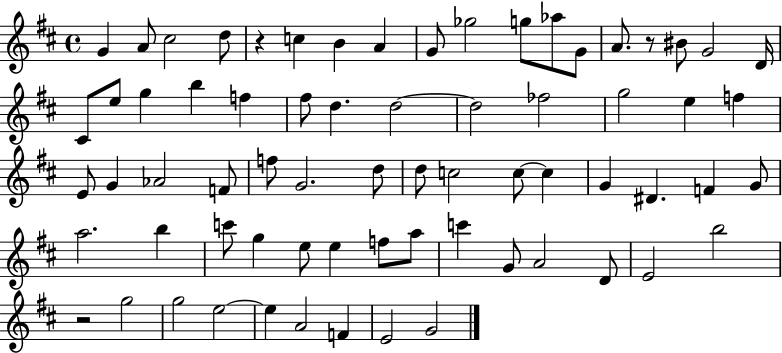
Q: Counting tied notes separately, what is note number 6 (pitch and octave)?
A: B4